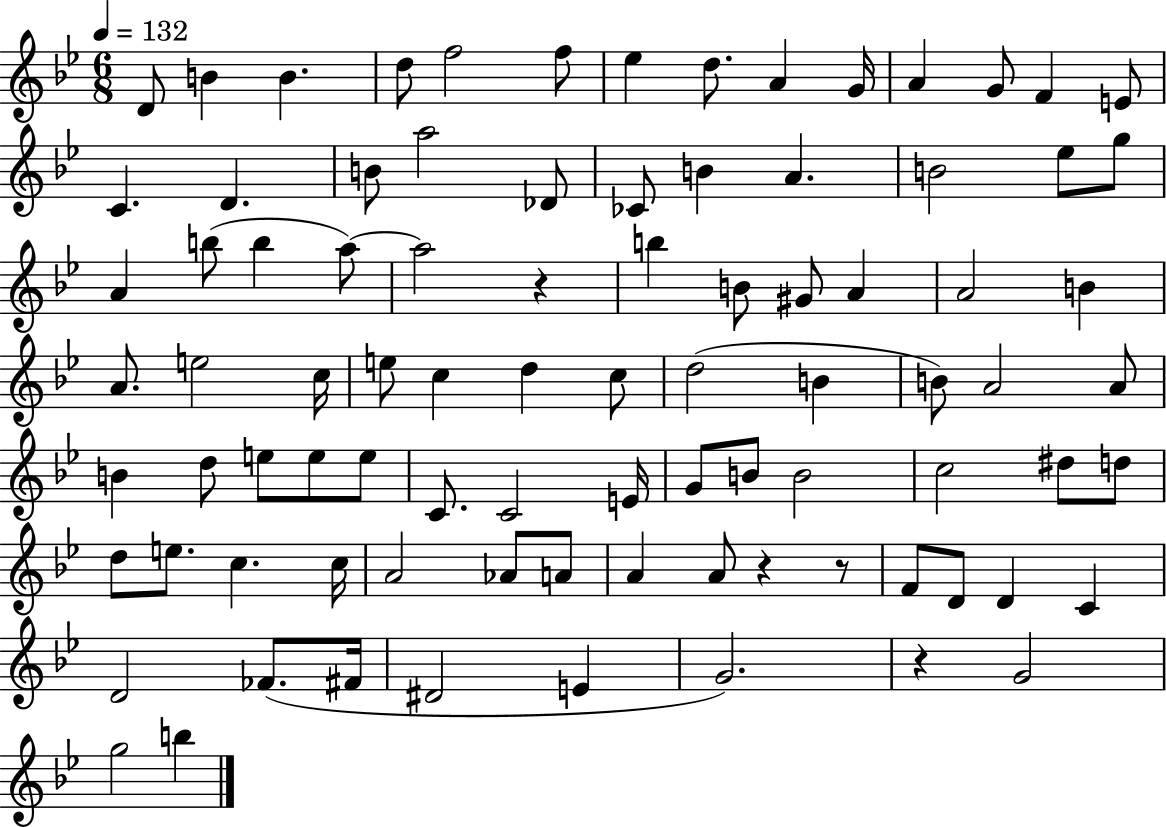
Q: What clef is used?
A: treble